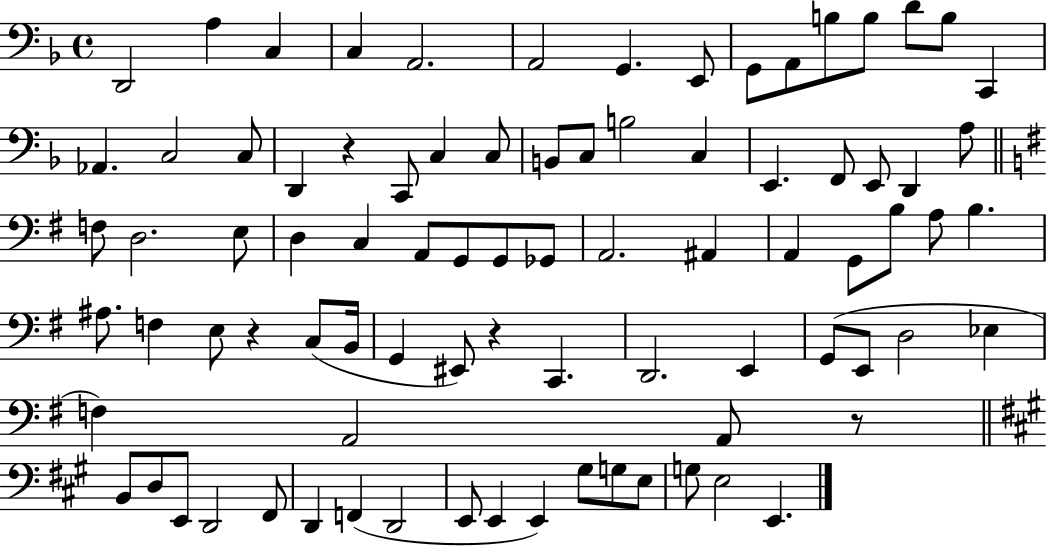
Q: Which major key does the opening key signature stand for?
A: F major